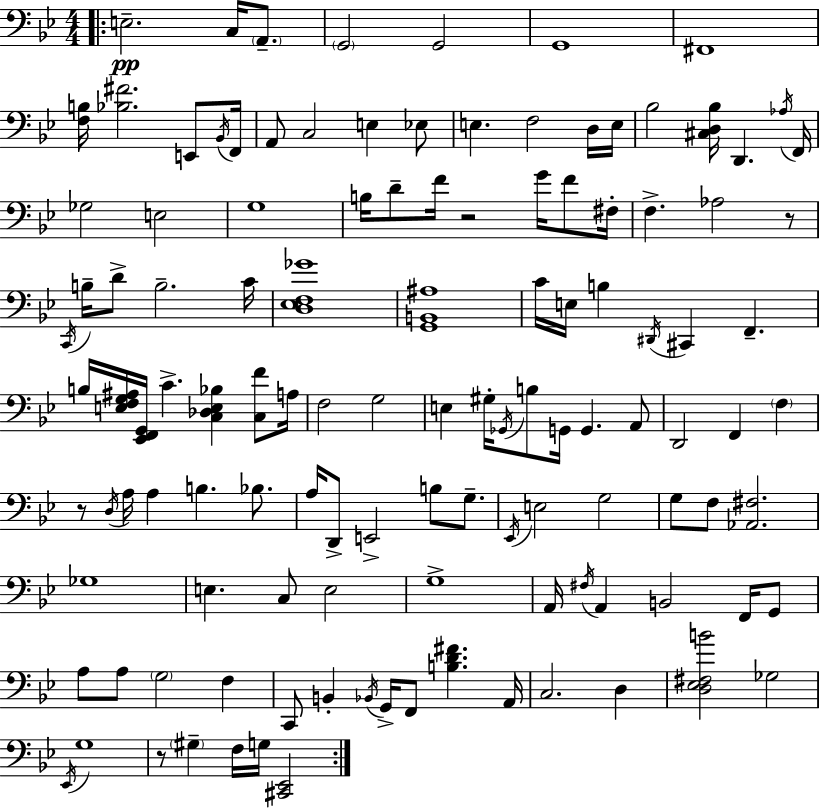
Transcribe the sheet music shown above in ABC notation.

X:1
T:
M:4/4
L:1/8
K:Bb clef=bass
|: !pp!!tenuto!=E,6 C,/2 !tenuto!A,,3/2 | G,,4 G,,4 | G,,8 | ^F,,8 |
[F,=B,]/2 [_B,^F]6 =E,, {/_B,,/2} =F,,/2 | A,, C,4 =E,2 _E, | =E,3 F,4 D,/2 =E,/2 | B,4 [^C,D,B,]/2 D,,3 {/_A,/2} F,,/2 |
_G,4 =E,4 | G,8 | =B,/2 !tenuto!D F/2 z4 G/2 F .^F,/2 | !accent!F,3 _A,4 z |
{/C,,/2} !tenuto!=B,/2 !accent!D !tenuto!=B,6 C/2 | [D,E,F,_G]8 | [G,,=B,,^A,]8 | C/2 =E,/2 =B,2 {/^D,,/2} ^C,,2 !tenuto!F,,3 |
=B,/2 [=E,F,G,^A,]/2 [_E,,F,,G,,]/2 !accent!C3 [C,_D,=E,_B,]2 [C,F] =A,/2 | F,4 G,4 | =E,2 .^G,/2 {/_G,,/2} =B, =G,,/2 =G,,3 A,, | D,,4 F,,2 F,2 |
z {/D,/2} A,/2 A,2 =B,3 _B,3/2 | A,/2 !accent!D,, !accent!=E,,4 =B, !tenuto!G,3/2 | {/E,,/2} =E,4 G,4 | G, F, [_A,,^F,]6 |
_G,8 | =E,3 C, =E,4 | !accent!G,8 | A,,/2 {/^F,/2} A,,2 =B,,4 =F,,/2 G,, |
A, A, G,4 F,2 | C,, .=B,,2 {/_B,,/2} !accent!G,,/2 F,, [=B,D^F]3 A,,/2 | C,6 D,2 | [D,E,^F,=B]4 _G,4 |
{/E,,/2} G,8 | z !tenuto!^G,2 F,/2 =G,/2 [^C,,E,,]4 :|